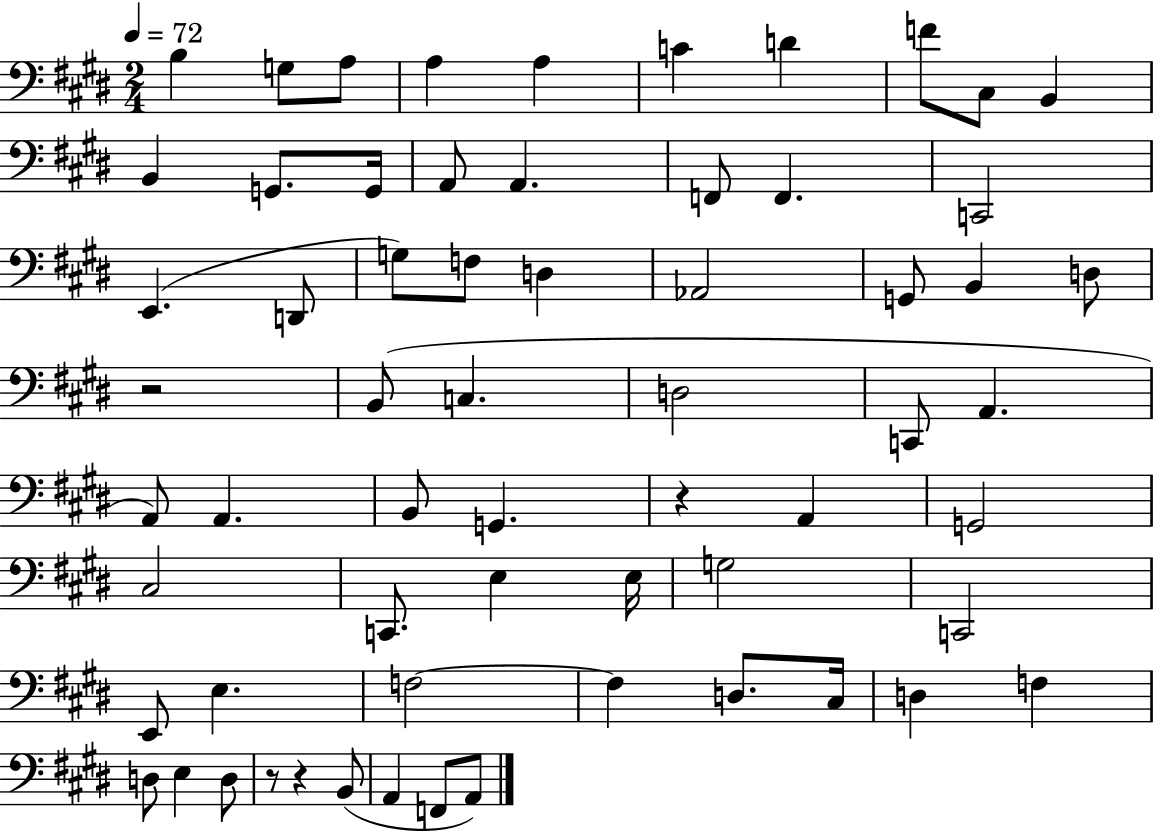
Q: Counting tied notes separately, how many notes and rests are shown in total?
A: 63